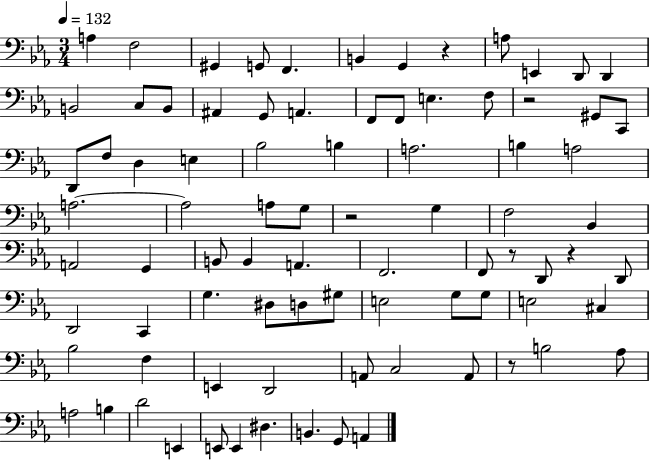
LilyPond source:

{
  \clef bass
  \numericTimeSignature
  \time 3/4
  \key ees \major
  \tempo 4 = 132
  a4 f2 | gis,4 g,8 f,4. | b,4 g,4 r4 | a8 e,4 d,8 d,4 | \break b,2 c8 b,8 | ais,4 g,8 a,4. | f,8 f,8 e4. f8 | r2 gis,8 c,8 | \break d,8 f8 d4 e4 | bes2 b4 | a2. | b4 a2 | \break a2.~ | a2 a8 g8 | r2 g4 | f2 bes,4 | \break a,2 g,4 | b,8 b,4 a,4. | f,2. | f,8 r8 d,8 r4 d,8 | \break d,2 c,4 | g4. dis8 d8 gis8 | e2 g8 g8 | e2 cis4 | \break bes2 f4 | e,4 d,2 | a,8 c2 a,8 | r8 b2 aes8 | \break a2 b4 | d'2 e,4 | e,8 e,4 dis4. | b,4. g,8 a,4 | \break \bar "|."
}